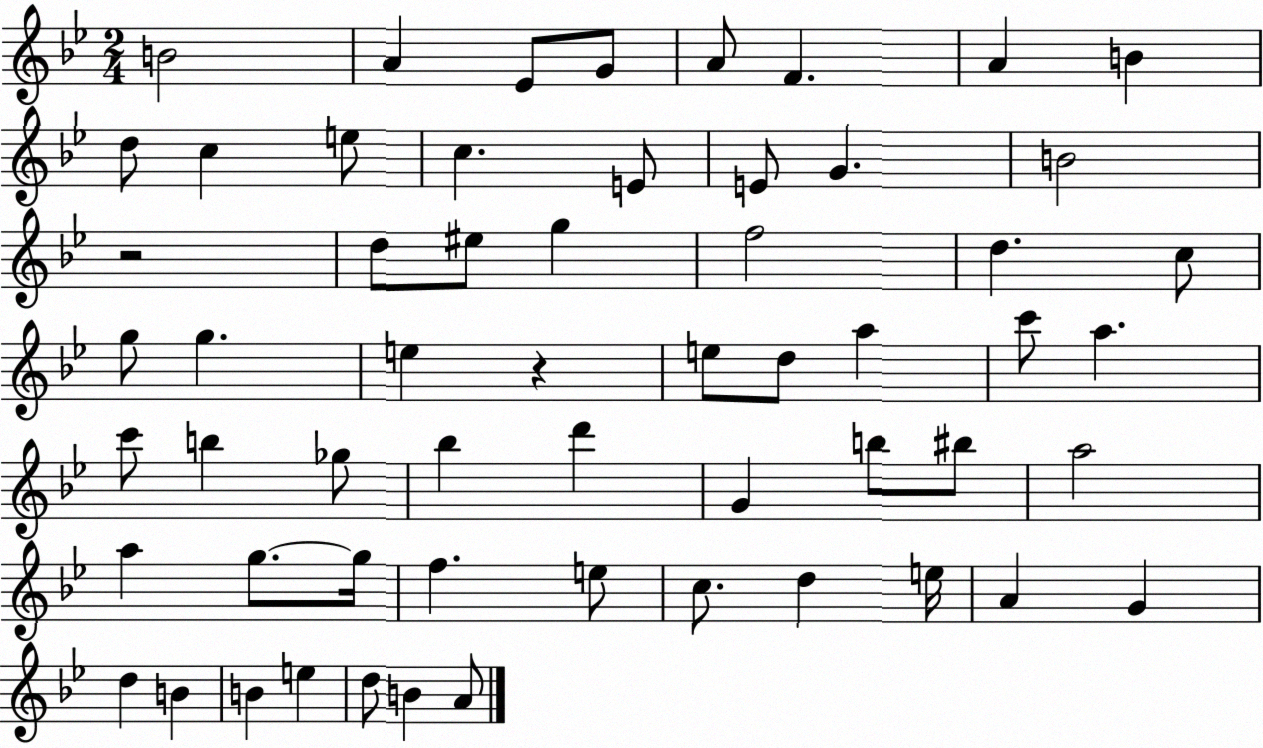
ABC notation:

X:1
T:
M:2/4
L:1/8
K:Bb
=B4 | A2 E G | A F3 | A2 =B2 |
d c2 =e | c3 =E | =E G3 | =B4 |
z4 | d ^e g2 | f4 | d3 c |
g g3 | =e2 z2 | =e d a2 | c' a3 |
c' =b2 _g | b2 d'2 | G2 =b ^b | a4 |
a2 g3/2- g/2 | f3 =e | c3/2 d2 =e/2 | A2 G2 |
d2 =B2 | =B2 =e2 | d =B2 A |]